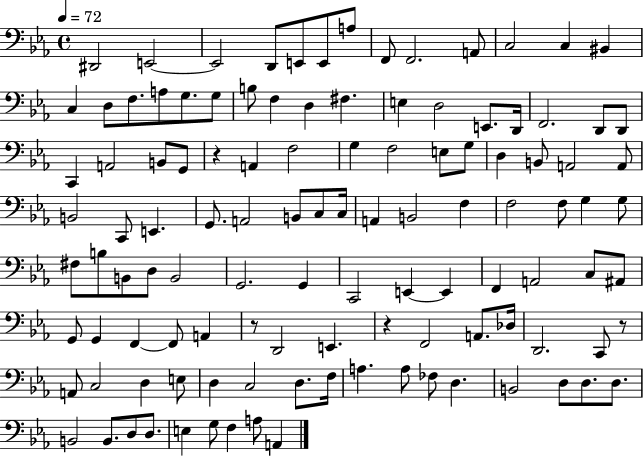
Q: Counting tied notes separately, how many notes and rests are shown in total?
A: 114